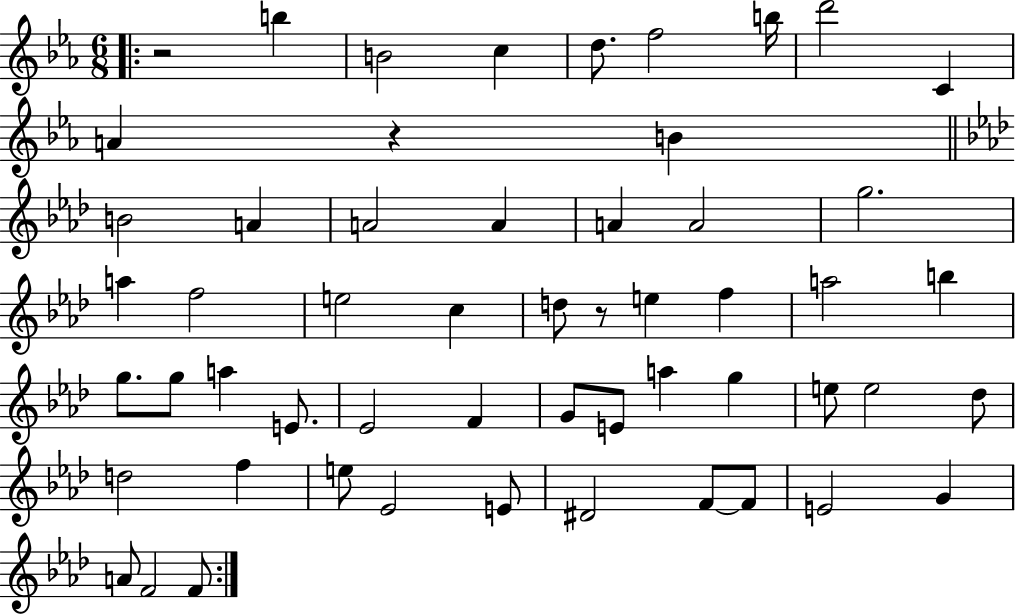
R/h B5/q B4/h C5/q D5/e. F5/h B5/s D6/h C4/q A4/q R/q B4/q B4/h A4/q A4/h A4/q A4/q A4/h G5/h. A5/q F5/h E5/h C5/q D5/e R/e E5/q F5/q A5/h B5/q G5/e. G5/e A5/q E4/e. Eb4/h F4/q G4/e E4/e A5/q G5/q E5/e E5/h Db5/e D5/h F5/q E5/e Eb4/h E4/e D#4/h F4/e F4/e E4/h G4/q A4/e F4/h F4/e